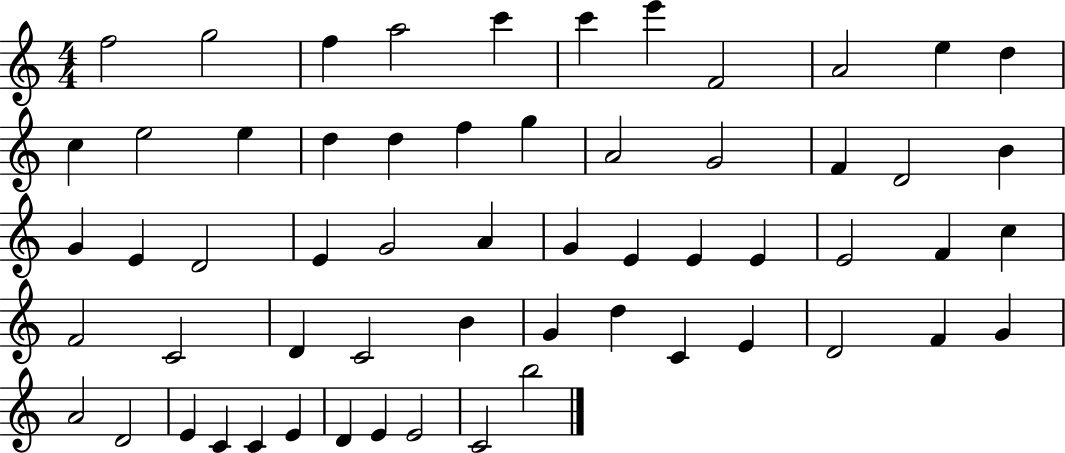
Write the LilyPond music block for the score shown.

{
  \clef treble
  \numericTimeSignature
  \time 4/4
  \key c \major
  f''2 g''2 | f''4 a''2 c'''4 | c'''4 e'''4 f'2 | a'2 e''4 d''4 | \break c''4 e''2 e''4 | d''4 d''4 f''4 g''4 | a'2 g'2 | f'4 d'2 b'4 | \break g'4 e'4 d'2 | e'4 g'2 a'4 | g'4 e'4 e'4 e'4 | e'2 f'4 c''4 | \break f'2 c'2 | d'4 c'2 b'4 | g'4 d''4 c'4 e'4 | d'2 f'4 g'4 | \break a'2 d'2 | e'4 c'4 c'4 e'4 | d'4 e'4 e'2 | c'2 b''2 | \break \bar "|."
}